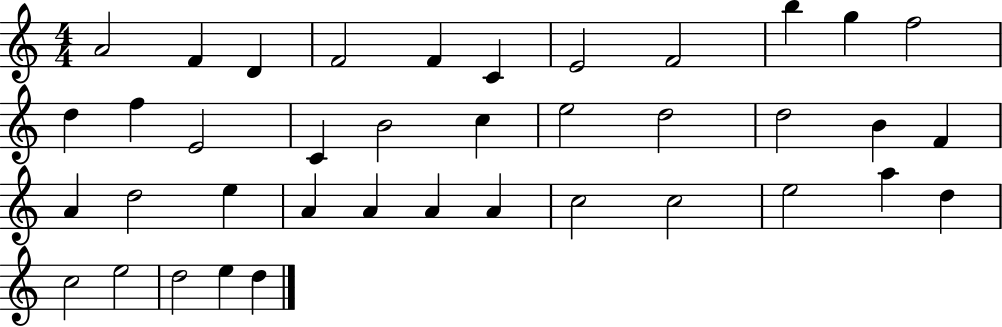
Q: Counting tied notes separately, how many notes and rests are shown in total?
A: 39